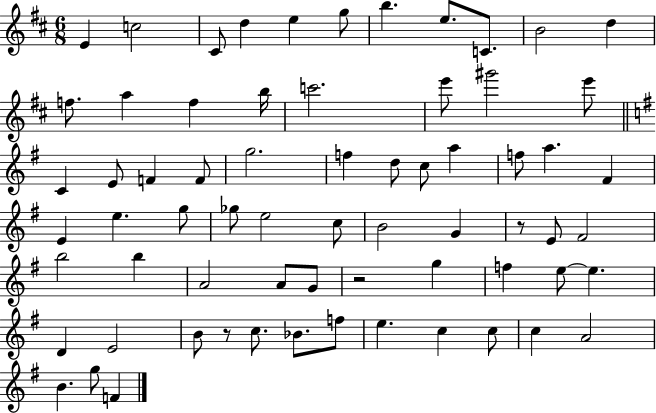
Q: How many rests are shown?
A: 3